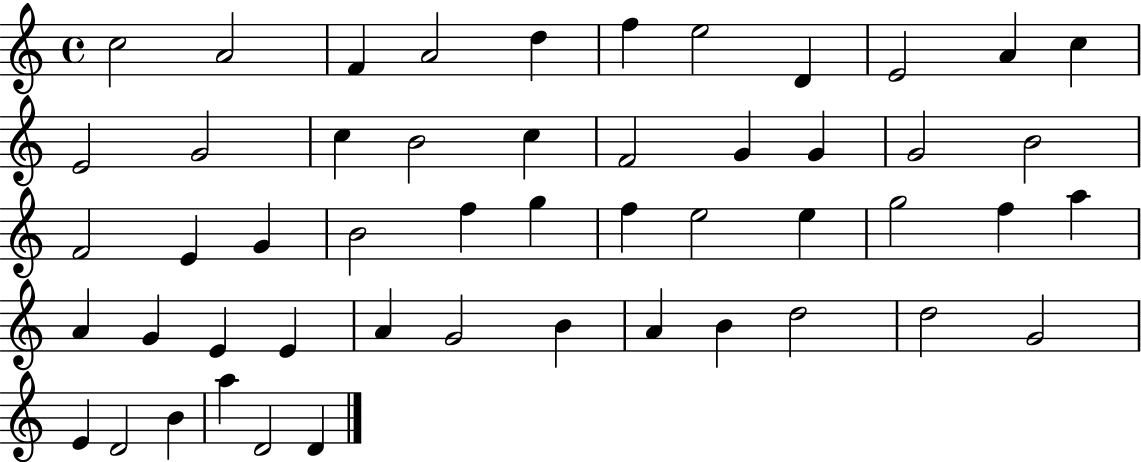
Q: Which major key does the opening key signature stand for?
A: C major